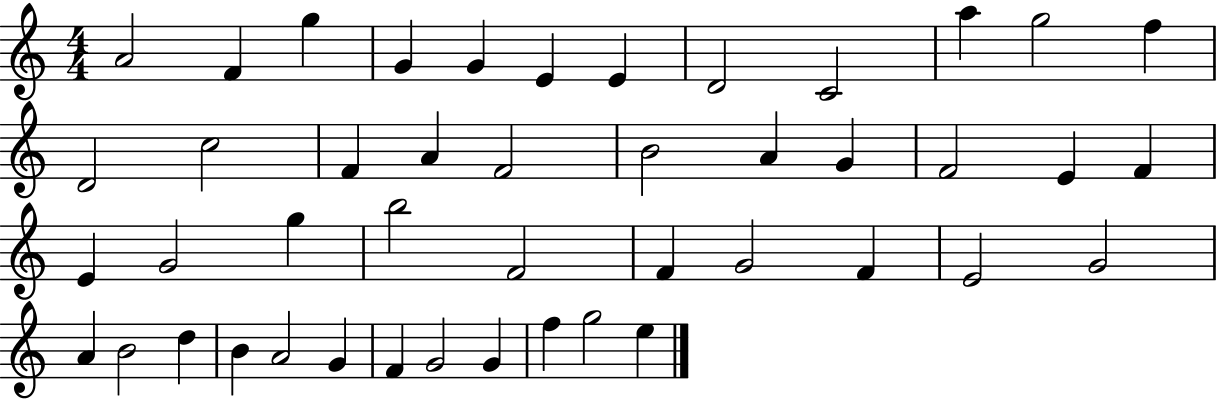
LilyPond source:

{
  \clef treble
  \numericTimeSignature
  \time 4/4
  \key c \major
  a'2 f'4 g''4 | g'4 g'4 e'4 e'4 | d'2 c'2 | a''4 g''2 f''4 | \break d'2 c''2 | f'4 a'4 f'2 | b'2 a'4 g'4 | f'2 e'4 f'4 | \break e'4 g'2 g''4 | b''2 f'2 | f'4 g'2 f'4 | e'2 g'2 | \break a'4 b'2 d''4 | b'4 a'2 g'4 | f'4 g'2 g'4 | f''4 g''2 e''4 | \break \bar "|."
}